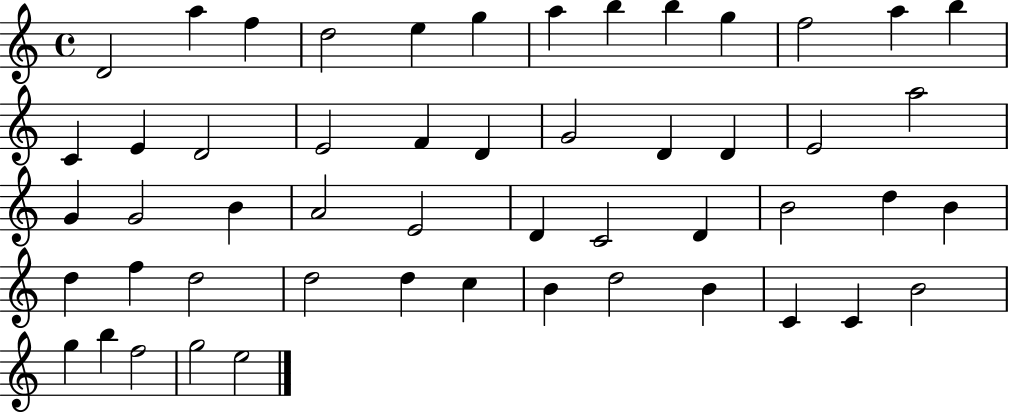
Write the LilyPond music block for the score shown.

{
  \clef treble
  \time 4/4
  \defaultTimeSignature
  \key c \major
  d'2 a''4 f''4 | d''2 e''4 g''4 | a''4 b''4 b''4 g''4 | f''2 a''4 b''4 | \break c'4 e'4 d'2 | e'2 f'4 d'4 | g'2 d'4 d'4 | e'2 a''2 | \break g'4 g'2 b'4 | a'2 e'2 | d'4 c'2 d'4 | b'2 d''4 b'4 | \break d''4 f''4 d''2 | d''2 d''4 c''4 | b'4 d''2 b'4 | c'4 c'4 b'2 | \break g''4 b''4 f''2 | g''2 e''2 | \bar "|."
}